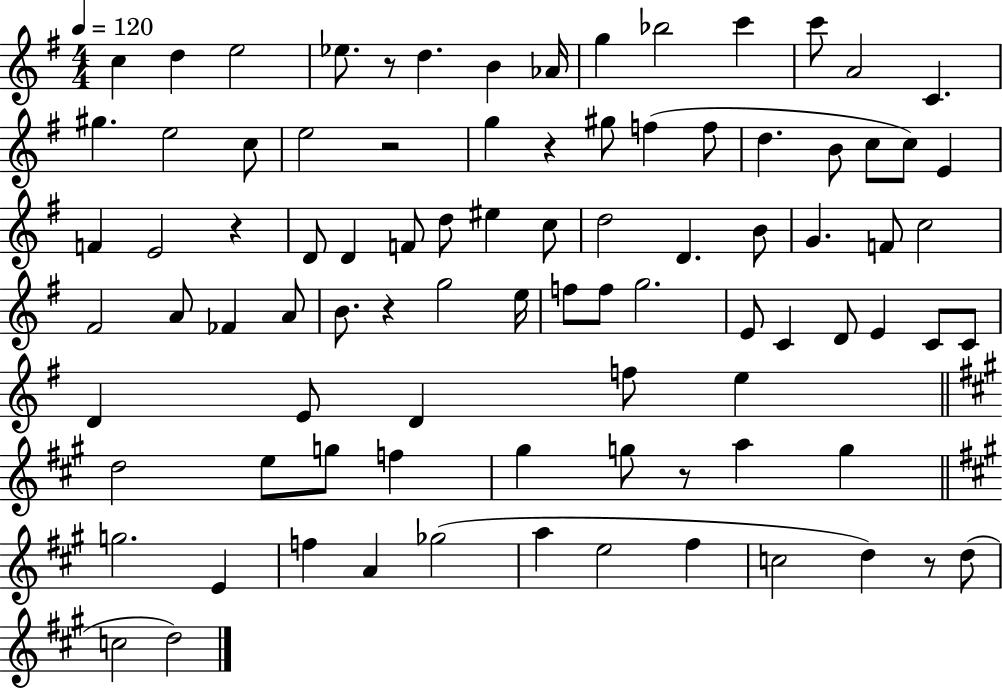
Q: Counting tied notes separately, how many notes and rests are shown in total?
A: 89